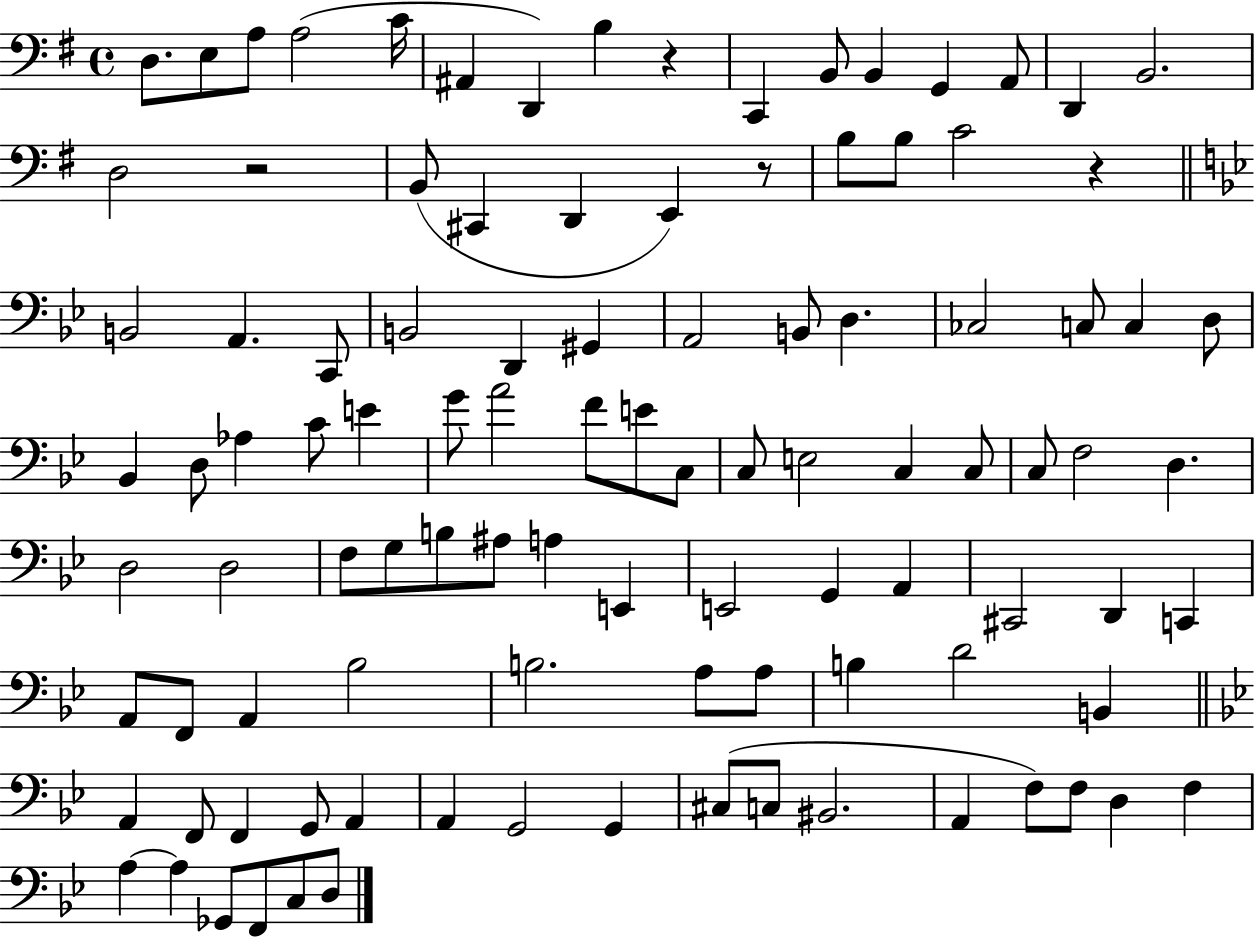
{
  \clef bass
  \time 4/4
  \defaultTimeSignature
  \key g \major
  d8. e8 a8 a2( c'16 | ais,4 d,4) b4 r4 | c,4 b,8 b,4 g,4 a,8 | d,4 b,2. | \break d2 r2 | b,8( cis,4 d,4 e,4) r8 | b8 b8 c'2 r4 | \bar "||" \break \key g \minor b,2 a,4. c,8 | b,2 d,4 gis,4 | a,2 b,8 d4. | ces2 c8 c4 d8 | \break bes,4 d8 aes4 c'8 e'4 | g'8 a'2 f'8 e'8 c8 | c8 e2 c4 c8 | c8 f2 d4. | \break d2 d2 | f8 g8 b8 ais8 a4 e,4 | e,2 g,4 a,4 | cis,2 d,4 c,4 | \break a,8 f,8 a,4 bes2 | b2. a8 a8 | b4 d'2 b,4 | \bar "||" \break \key bes \major a,4 f,8 f,4 g,8 a,4 | a,4 g,2 g,4 | cis8( c8 bis,2. | a,4 f8) f8 d4 f4 | \break a4~ a4 ges,8 f,8 c8 d8 | \bar "|."
}